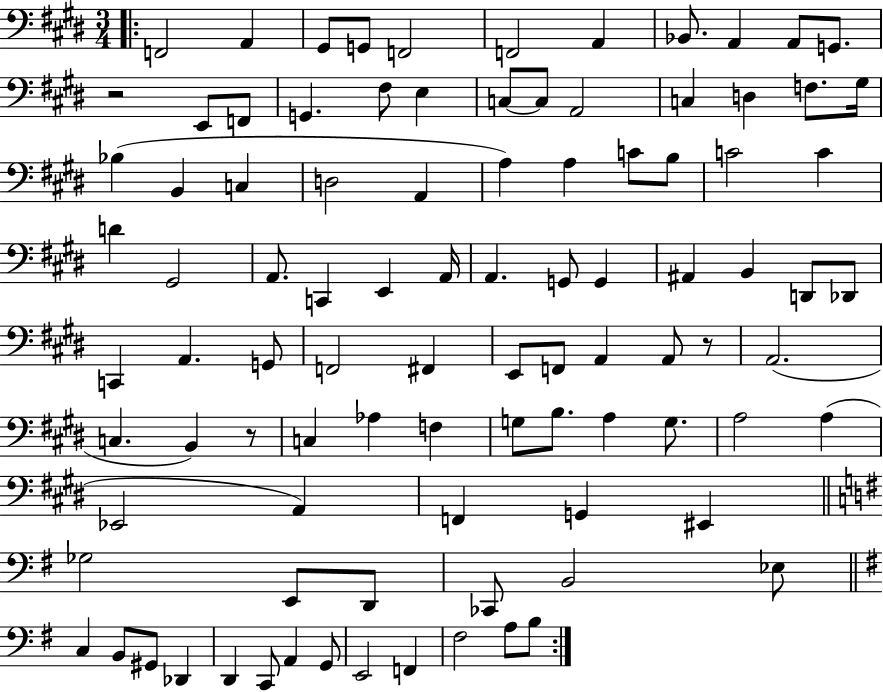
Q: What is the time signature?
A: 3/4